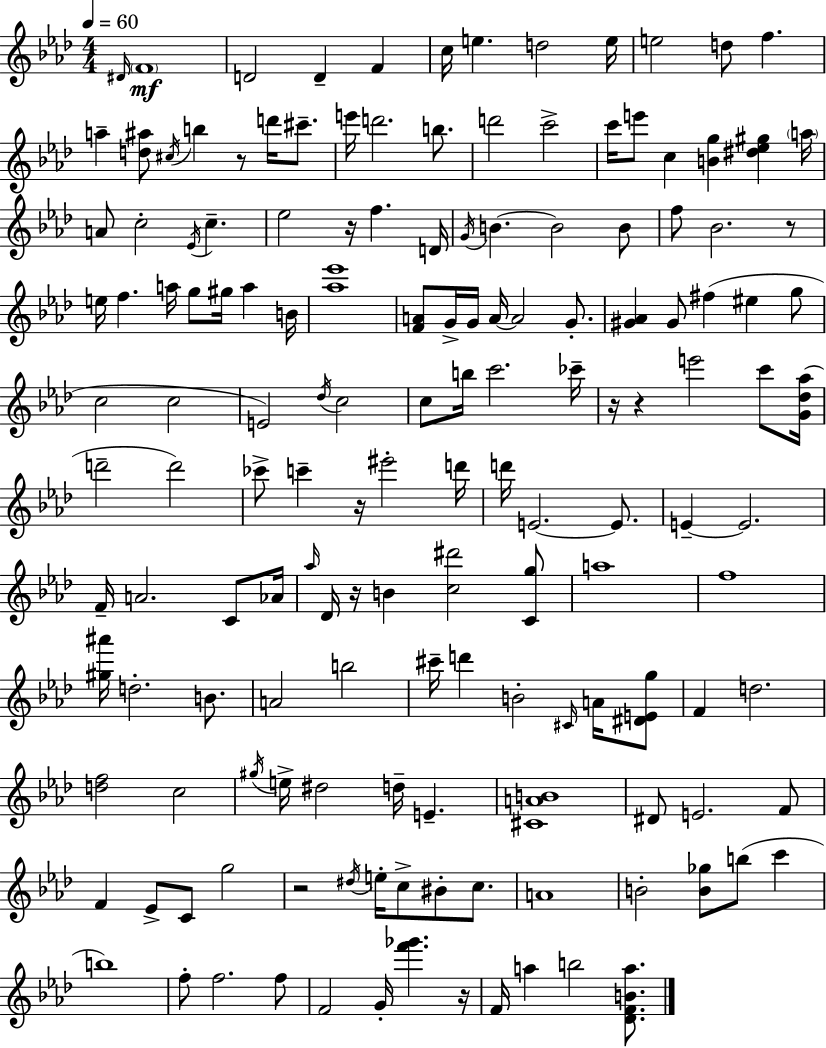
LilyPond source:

{
  \clef treble
  \numericTimeSignature
  \time 4/4
  \key aes \major
  \tempo 4 = 60
  \grace { dis'16 }\mf \parenthesize f'1 | d'2 d'4-- f'4 | c''16 e''4. d''2 e''16 | e''2 d''8 f''4. | \break a''4-- <d'' ais''>8 \acciaccatura { cis''16 } b''4 r8 d'''16 cis'''8.-- | e'''16 d'''2. b''8. | d'''2 c'''2-> | c'''16 e'''8 c''4 <b' g''>4 <dis'' ees'' gis''>4 \parenthesize a''16 | \break a'8 c''2-. \acciaccatura { ees'16 } c''4.-- | ees''2 r16 f''4. d'16 | \acciaccatura { g'16 } b'4.~ b'2 b'8 | f''8 bes'2. r8 | \break e''16 f''4. a''16 g''8 gis''16 a''4 b'16 | <aes'' ees'''>1 | <f' a'>8 g'16-> g'16 a'16~ a'2 g'8.-. | <gis' aes'>4 gis'8 fis''4( eis''4 g''8 | \break c''2 c''2 | e'2) \acciaccatura { des''16 } c''2 | c''8 b''16 c'''2. ces'''16-- | r16 r4 e'''2 c'''8 <g' des'' aes''>16( | \break d'''2-- d'''2) | ces'''8-> c'''4-- r16 eis'''2-. d'''16 | d'''16 e'2.~ e'8. | e'4--~ e'2. | \break f'16-- a'2. c'8 aes'16 | \grace { aes''16 } des'16 r16 b'4 <c'' dis'''>2 <c' g''>8 | a''1 | f''1 | \break <gis'' ais'''>16 d''2.-. b'8. | a'2 b''2 | cis'''16-- d'''4 b'2-. \grace { cis'16 } a'16 <dis' e' g''>8 | f'4 d''2. | \break <d'' f''>2 c''2 | \acciaccatura { gis''16 } e''16-> dis''2 d''16-- e'4.-- | <cis' a' b'>1 | dis'8 e'2. f'8 | \break f'4 ees'8-> c'8 g''2 | r2 \acciaccatura { dis''16 } e''16-. c''8-> bis'8-. c''8. | a'1 | b'2-. <b' ges''>8 b''8( c'''4 | \break b''1) | f''8-. f''2. f''8 | f'2 g'16-. <f''' ges'''>4. r16 | f'16 a''4 b''2 <des' f' b' a''>8. | \break \bar "|."
}